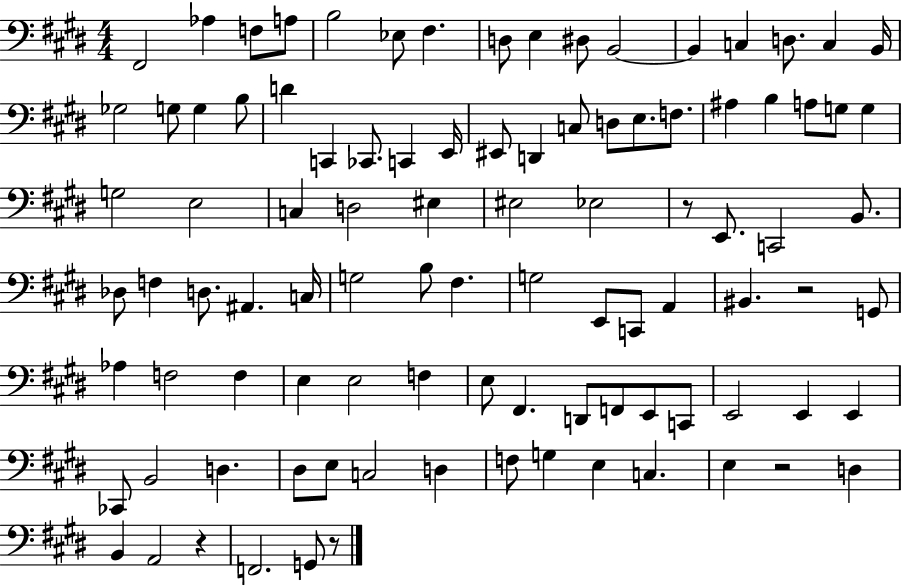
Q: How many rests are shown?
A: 5